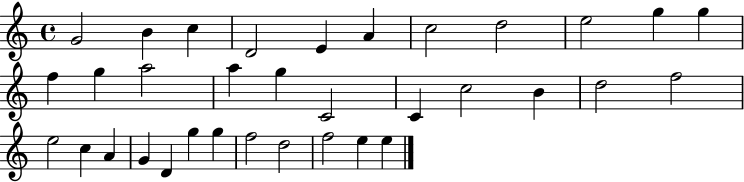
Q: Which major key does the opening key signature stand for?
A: C major